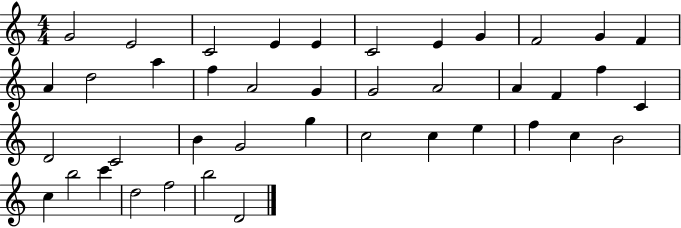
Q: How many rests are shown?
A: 0